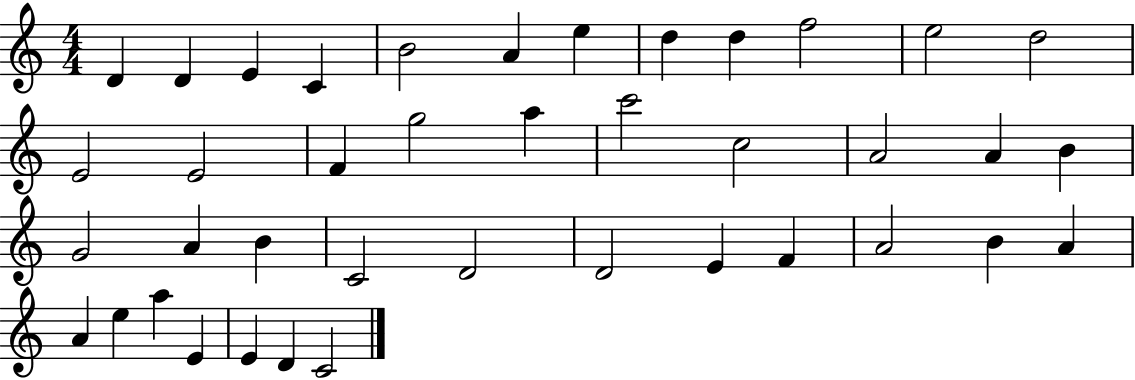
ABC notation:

X:1
T:
M:4/4
L:1/8
K:C
D2 D2 E2 C2 | B4 A2 e2 | d2 d2 f4 | e4 d4 |
E4 E4 | F2 g4 a2 | c'4 c4 | A4 A2 B2 |
G4 A2 B2 | C4 D4 | D4 E2 F2 | A4 B2 A2 |
A2 e2 a2 E2 | E2 D2 C4 |]